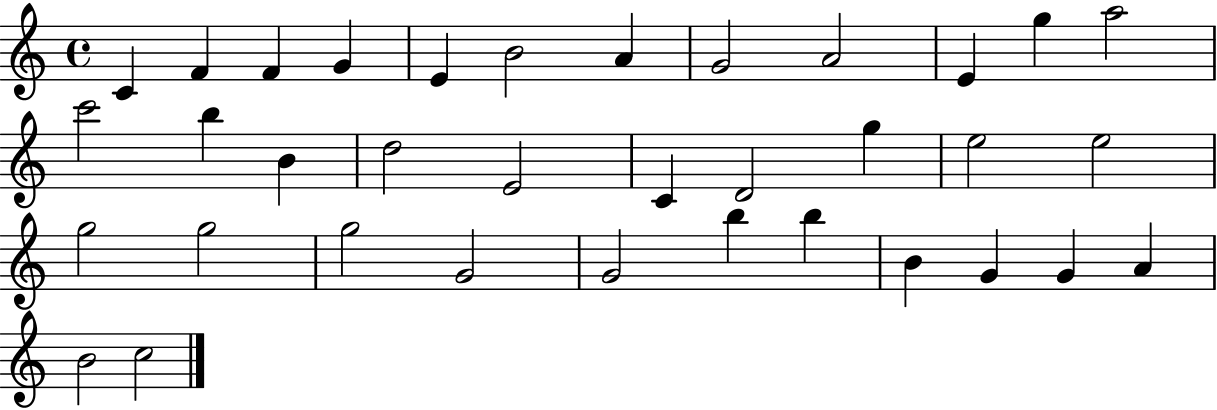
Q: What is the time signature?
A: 4/4